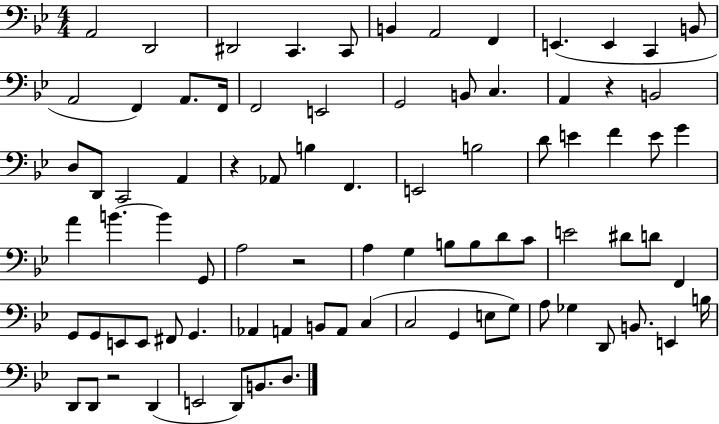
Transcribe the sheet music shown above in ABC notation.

X:1
T:
M:4/4
L:1/8
K:Bb clef=bass
A,,4 D,,4 | ^D,,4 C,,3 C,, | =B,,2 A,,4 F,,2 | (=E,,3 =E,,2 C,,2 =B,, |
A,,4 F,,2) A,,3/2 F,,/2 | F,,4 =E,,4 | G,,4 =B,, C,3 | A,,2 z2 =B,,4 |
D, D,, C,,4 A,,2 | z2 _A,, =B,2 F,,3 | =E,,4 =B,4 | D =E2 F2 =E G2 |
A2 =B3- =B2 G,, | A,4 z4 | A,2 G,2 =B, =B, D C | =E4 ^D =D F,,2 |
G,, G,, =E,, =E,, ^F,, G,,3 | _A,,2 =A,,2 =B,, =A,, (C,2 | C,4 G,,2 =E, G,) | A, _G,2 D,, =B,,3/2 =E,,2 =B,/2 |
D,, D,, z4 (D,,2 | =E,,4 D,,) =B,,3/2 D,3/2 |]